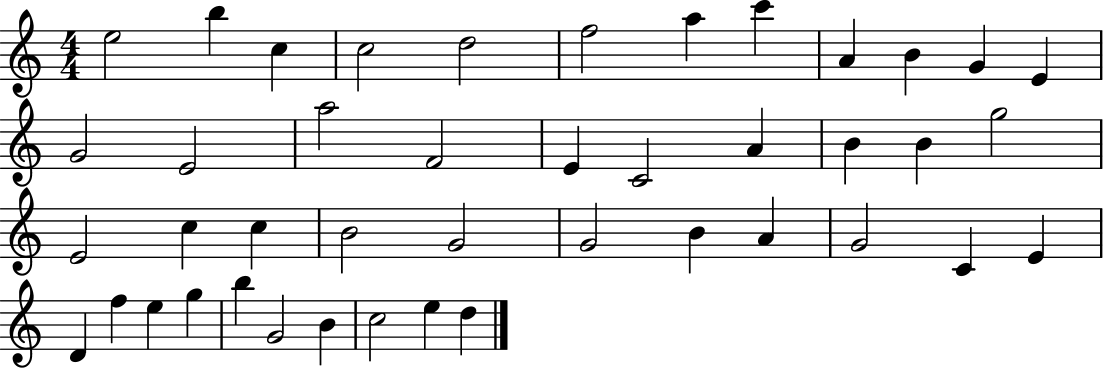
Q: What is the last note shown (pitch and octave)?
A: D5